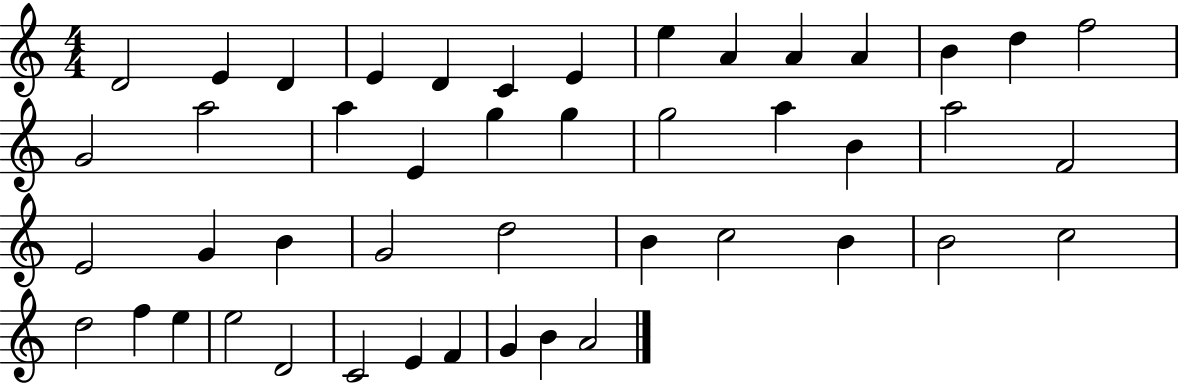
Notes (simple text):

D4/h E4/q D4/q E4/q D4/q C4/q E4/q E5/q A4/q A4/q A4/q B4/q D5/q F5/h G4/h A5/h A5/q E4/q G5/q G5/q G5/h A5/q B4/q A5/h F4/h E4/h G4/q B4/q G4/h D5/h B4/q C5/h B4/q B4/h C5/h D5/h F5/q E5/q E5/h D4/h C4/h E4/q F4/q G4/q B4/q A4/h